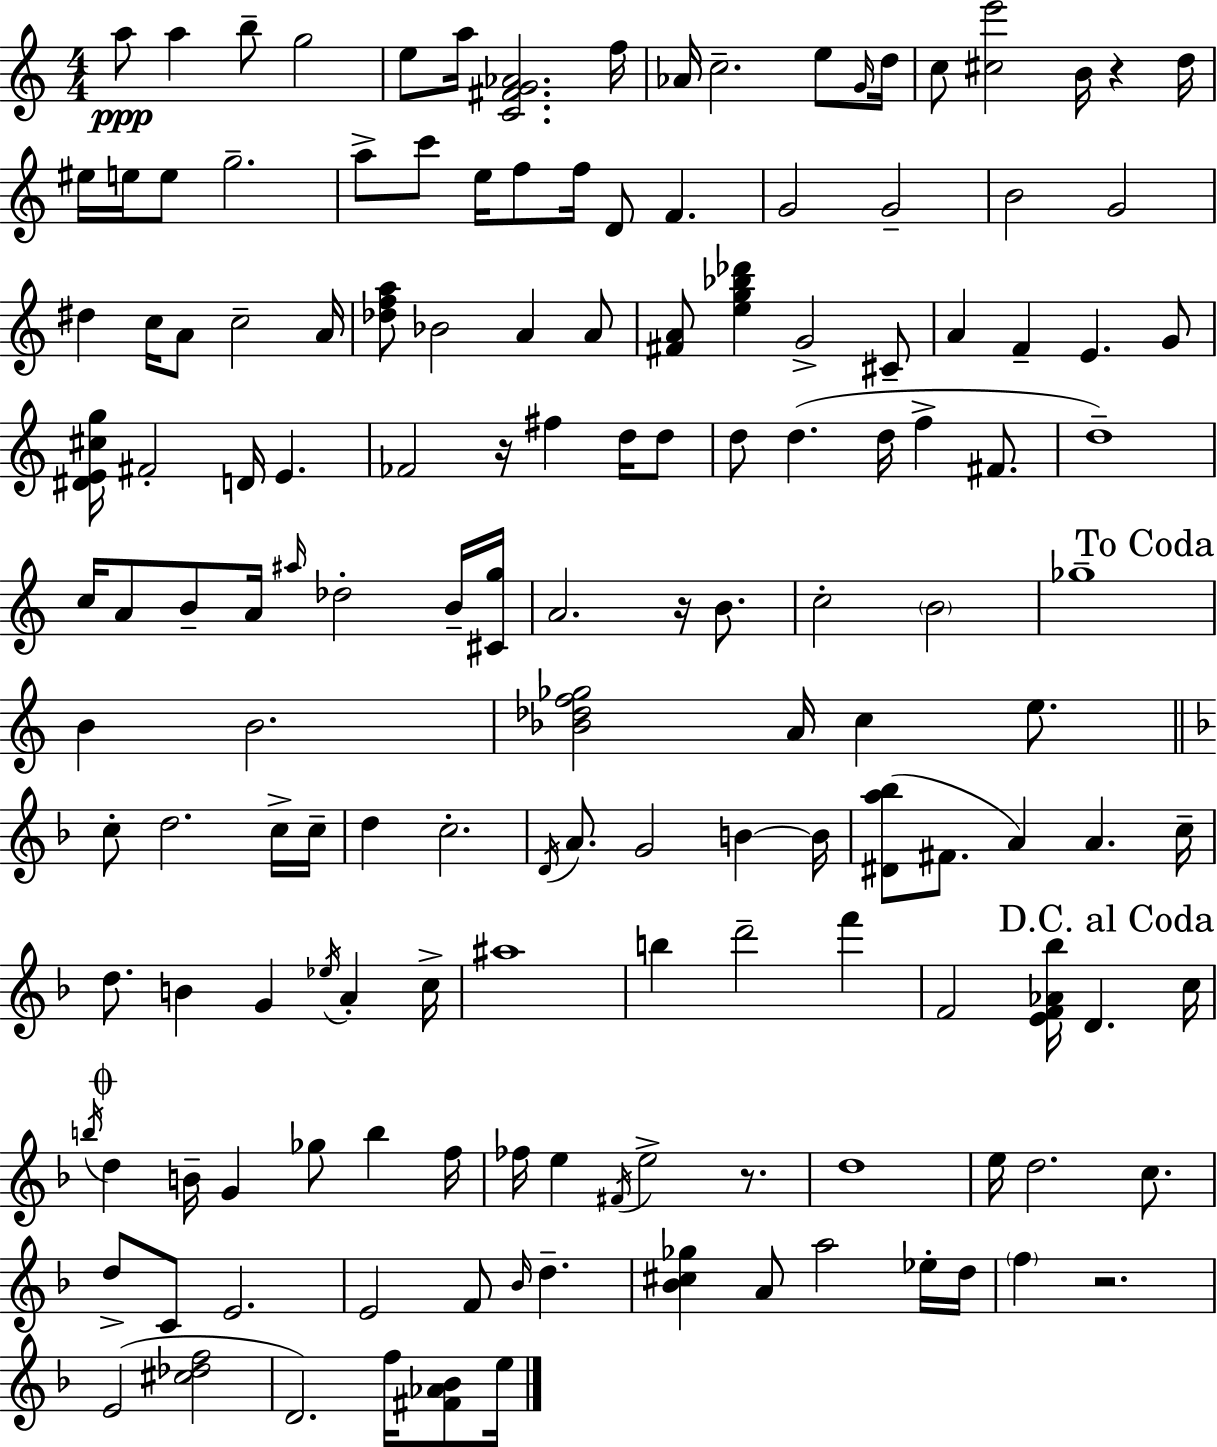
{
  \clef treble
  \numericTimeSignature
  \time 4/4
  \key a \minor
  a''8\ppp a''4 b''8-- g''2 | e''8 a''16 <c' fis' g' aes'>2. f''16 | aes'16 c''2.-- e''8 \grace { g'16 } d''16 | c''8 <cis'' e'''>2 b'16 r4 d''16 | \break eis''16 e''16 e''8 g''2.-- | a''8-> c'''8 e''16 f''8 f''16 d'8 f'4. | g'2 g'2-- | b'2 g'2 | \break dis''4 c''16 a'8 c''2-- a'16 | <des'' f'' a''>8 bes'2 a'4 a'8 | <fis' a'>8 <e'' g'' bes'' des'''>4 g'2-> cis'8-- | a'4 f'4-- e'4. g'8 | \break <dis' e' cis'' g''>16 fis'2-. d'16 e'4. | fes'2 r16 fis''4 d''16 d''8 | d''8 d''4.( d''16 f''4-> fis'8. | d''1--) | \break c''16 a'8 b'8-- a'16 \grace { ais''16 } des''2-. b'16-- <cis' g''>16 | a'2. r16 b'8. | c''2-. \parenthesize b'2 | ges''1-- | \break \once \override Score.RehearsalMark.break-visibility = #begin-of-line-invisible \once \override Score.RehearsalMark.self-alignment-X = #RIGHT \mark "To Coda" b'4 b'2. | <bes' des'' f'' ges''>2 a'16 c''4 e''8. | \bar "||" \break \key f \major c''8-. d''2. c''16-> c''16-- | d''4 c''2.-. | \acciaccatura { d'16 } a'8. g'2 b'4~ b'16 | <dis' a'' bes''>8( fis'8. a'4) a'4. c''16-- | \break d''8. b'4 g'4 \acciaccatura { ees''16 } a'4-. c''16-> | ais''1 | b''4 d'''2-- f'''4 | f'2 <e' f' aes' bes''>16 d'4. c''16 | \break \once \override Score.RehearsalMark.break-visibility = #begin-of-line-invisible \once \override Score.RehearsalMark.self-alignment-X = #RIGHT \mark "D.C. al Coda" \acciaccatura { b''16 } <>^\markup { \musicglyph "scripts.coda" } d''4 b'16-- g'4 ges''8 b''4 f''16 | fes''16 e''4 \acciaccatura { fis'16 } e''2-> r8. | d''1 | e''16 d''2. c''8. | \break d''8-> c'8 e'2. | e'2 f'8 \grace { bes'16 } d''4.-- | <bes' cis'' ges''>4 a'8 a''2 ees''16-. d''16 | \parenthesize f''4 r2. | \break e'2( <cis'' des'' f''>2 | d'2.) f''16 <fis' aes' bes'>8 e''16 | \bar "|."
}